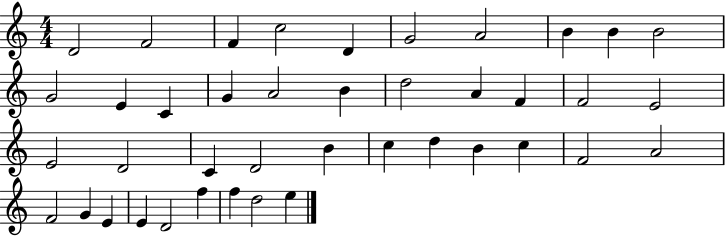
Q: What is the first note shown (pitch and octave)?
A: D4